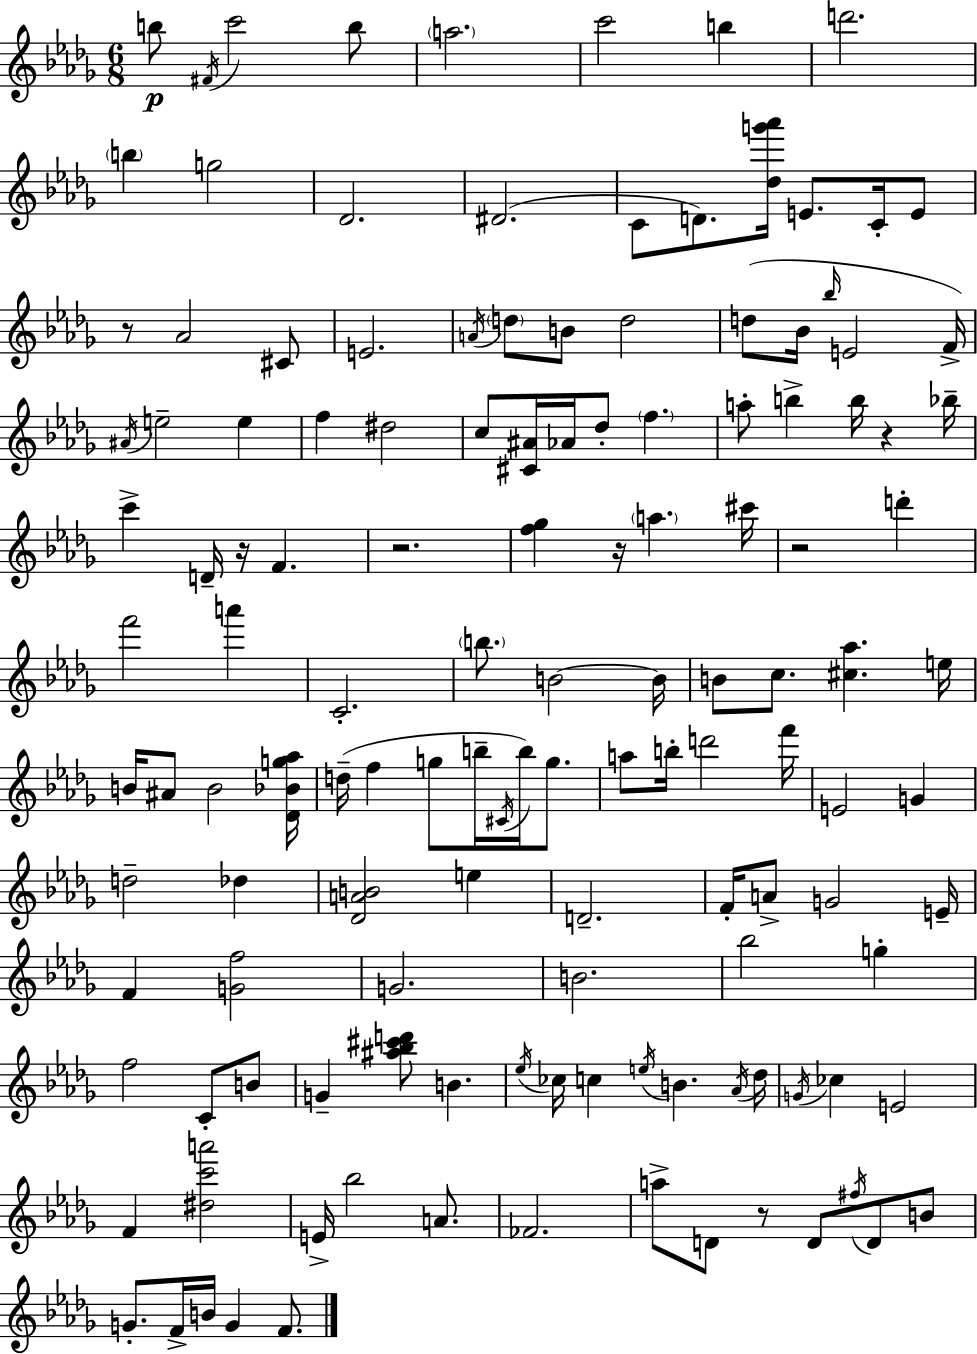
{
  \clef treble
  \numericTimeSignature
  \time 6/8
  \key bes \minor
  b''8\p \acciaccatura { fis'16 } c'''2 b''8 | \parenthesize a''2. | c'''2 b''4 | d'''2. | \break \parenthesize b''4 g''2 | des'2. | dis'2.( | c'8 d'8.) <des'' g''' aes'''>16 e'8. c'16-. e'8 | \break r8 aes'2 cis'8 | e'2. | \acciaccatura { a'16 } \parenthesize d''8 b'8 d''2 | d''8( bes'16 \grace { bes''16 } e'2 f'16->) | \break \acciaccatura { ais'16 } e''2-- e''4 | f''4 dis''2 | c''8 <cis' ais'>16 aes'16 des''8-. \parenthesize f''4. | a''8-. b''4-> b''16 r4 bes''16-- | \break c'''4-> d'16-- r16 f'4. | r2. | <f'' ges''>4 r16 \parenthesize a''4. cis'''16 | r2 d'''4-. | \break f'''2 a'''4 | c'2.-. | \parenthesize b''8. b'2~ b'16 | b'8 c''8. <cis'' aes''>4. e''16 | \break b'16 ais'8 b'2 <des' bes' g'' aes''>16 | d''16--( f''4 g''8 b''16-- \acciaccatura { cis'16 } b''16) g''8. | a''8 b''16-. d'''2 f'''16 | e'2 g'4 | \break d''2-- des''4 | <des' a' b'>2 e''4 | d'2.-- | f'16-. a'8-> g'2 e'16-- | \break f'4 <g' f''>2 | g'2. | b'2. | bes''2 g''4-. | \break f''2 c'8-. b'8 | g'4-- <ais'' bes'' cis''' d'''>8 b'4. | \acciaccatura { ees''16 } ces''16 c''4 \acciaccatura { e''16 } b'4. \acciaccatura { aes'16 } des''16 | \acciaccatura { g'16 } ces''4 e'2 | \break f'4 <dis'' c''' a'''>2 | e'16-> bes''2 a'8. | fes'2. | a''8-> d'8 r8 d'8 \acciaccatura { fis''16 } d'8 b'8 | \break g'8.-. f'16-> b'16 g'4 f'8. | \bar "|."
}